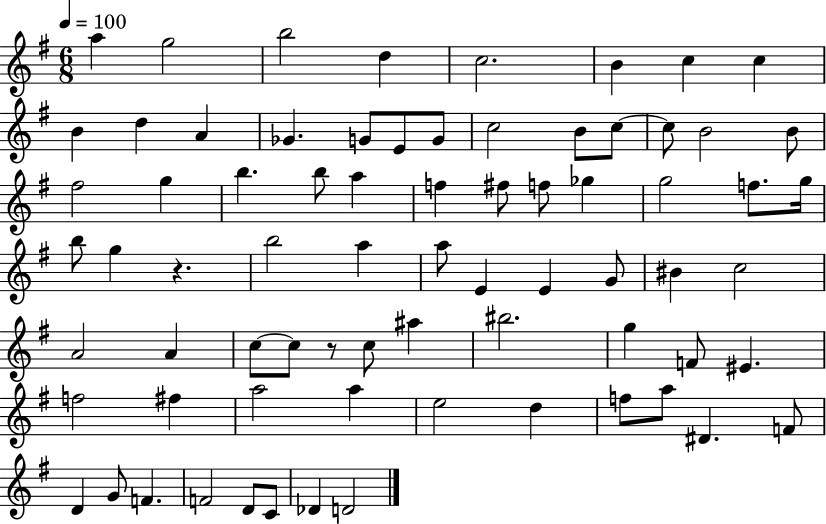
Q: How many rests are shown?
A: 2